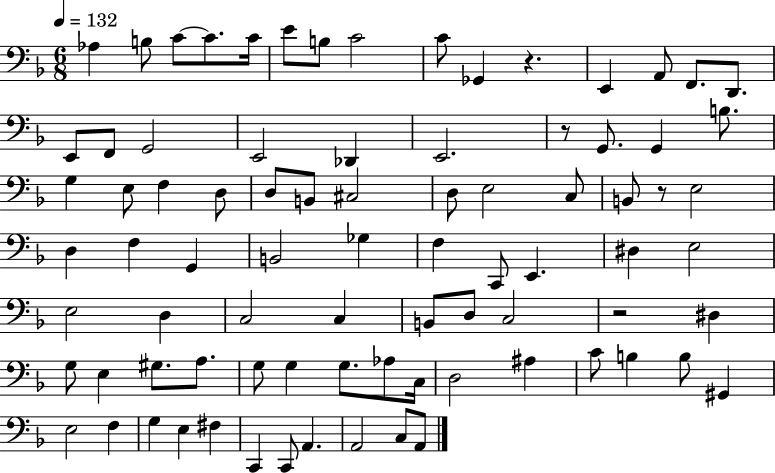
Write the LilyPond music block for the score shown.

{
  \clef bass
  \numericTimeSignature
  \time 6/8
  \key f \major
  \tempo 4 = 132
  aes4 b8 c'8~ c'8. c'16 | e'8 b8 c'2 | c'8 ges,4 r4. | e,4 a,8 f,8. d,8. | \break e,8 f,8 g,2 | e,2 des,4 | e,2. | r8 g,8. g,4 b8. | \break g4 e8 f4 d8 | d8 b,8 cis2 | d8 e2 c8 | b,8 r8 e2 | \break d4 f4 g,4 | b,2 ges4 | f4 c,8 e,4. | dis4 e2 | \break e2 d4 | c2 c4 | b,8 d8 c2 | r2 dis4 | \break g8 e4 gis8. a8. | g8 g4 g8. aes8 c16 | d2 ais4 | c'8 b4 b8 gis,4 | \break e2 f4 | g4 e4 fis4 | c,4 c,8 a,4. | a,2 c8 a,8 | \break \bar "|."
}